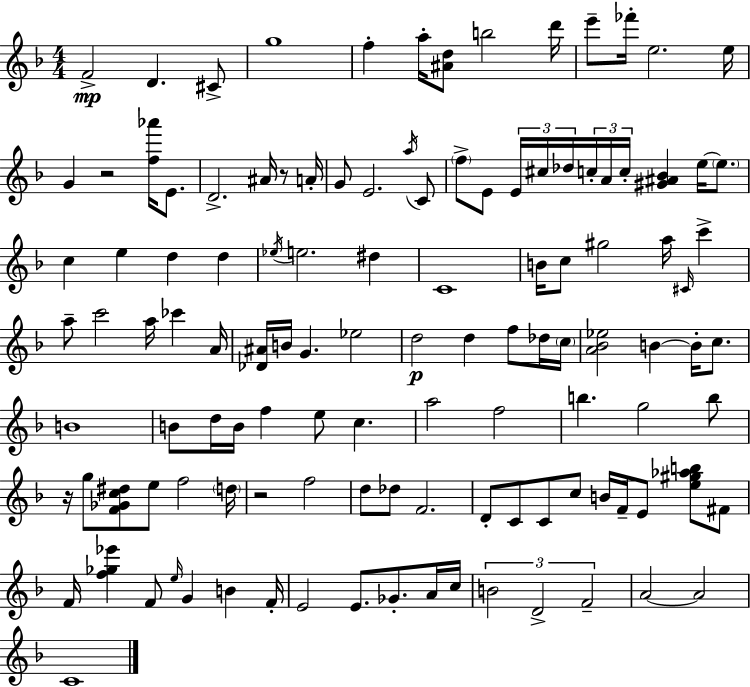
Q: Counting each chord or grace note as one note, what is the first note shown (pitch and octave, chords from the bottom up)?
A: F4